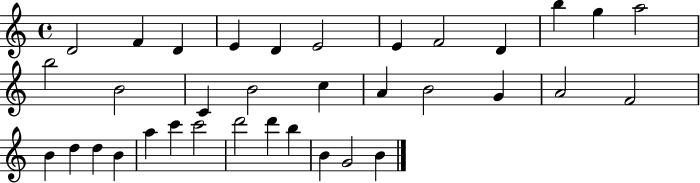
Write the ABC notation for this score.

X:1
T:
M:C
L:1/8
K:C
D4 F2 D2 | E2 D2 E4 | E2 F4 D2 | b2 g2 a4 |
b4 B4 | C2 B4 c2 | A2 B4 G2 | A4 F4 |
B2 d2 d2 B2 | a2 c'2 c'4 | d'4 d'2 b2 | B2 G4 B2 |]